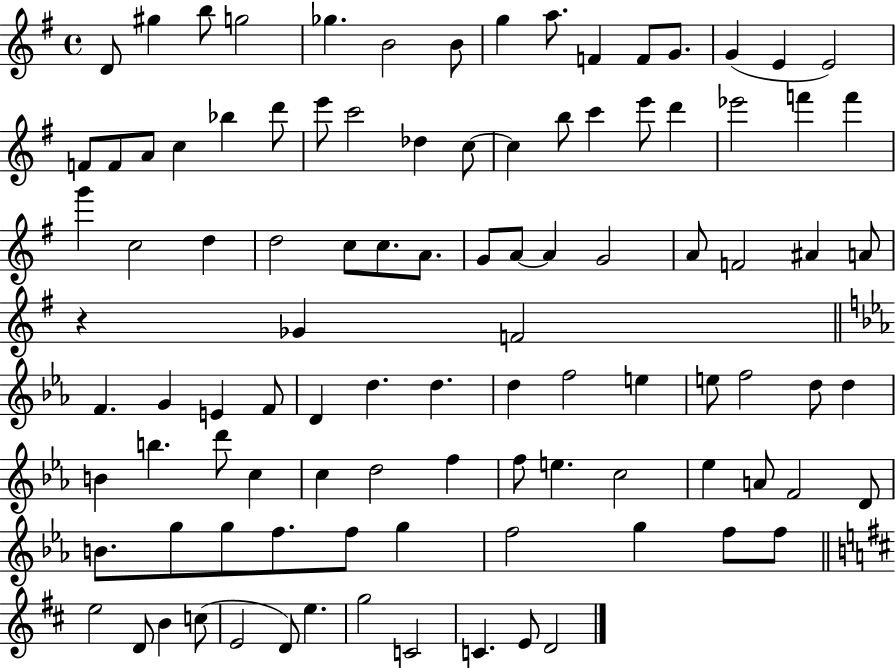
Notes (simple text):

D4/e G#5/q B5/e G5/h Gb5/q. B4/h B4/e G5/q A5/e. F4/q F4/e G4/e. G4/q E4/q E4/h F4/e F4/e A4/e C5/q Bb5/q D6/e E6/e C6/h Db5/q C5/e C5/q B5/e C6/q E6/e D6/q Eb6/h F6/q F6/q G6/q C5/h D5/q D5/h C5/e C5/e. A4/e. G4/e A4/e A4/q G4/h A4/e F4/h A#4/q A4/e R/q Gb4/q F4/h F4/q. G4/q E4/q F4/e D4/q D5/q. D5/q. D5/q F5/h E5/q E5/e F5/h D5/e D5/q B4/q B5/q. D6/e C5/q C5/q D5/h F5/q F5/e E5/q. C5/h Eb5/q A4/e F4/h D4/e B4/e. G5/e G5/e F5/e. F5/e G5/q F5/h G5/q F5/e F5/e E5/h D4/e B4/q C5/e E4/h D4/e E5/q. G5/h C4/h C4/q. E4/e D4/h